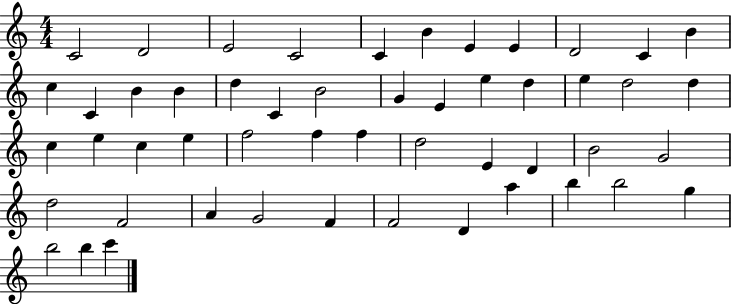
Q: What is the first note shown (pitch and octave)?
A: C4